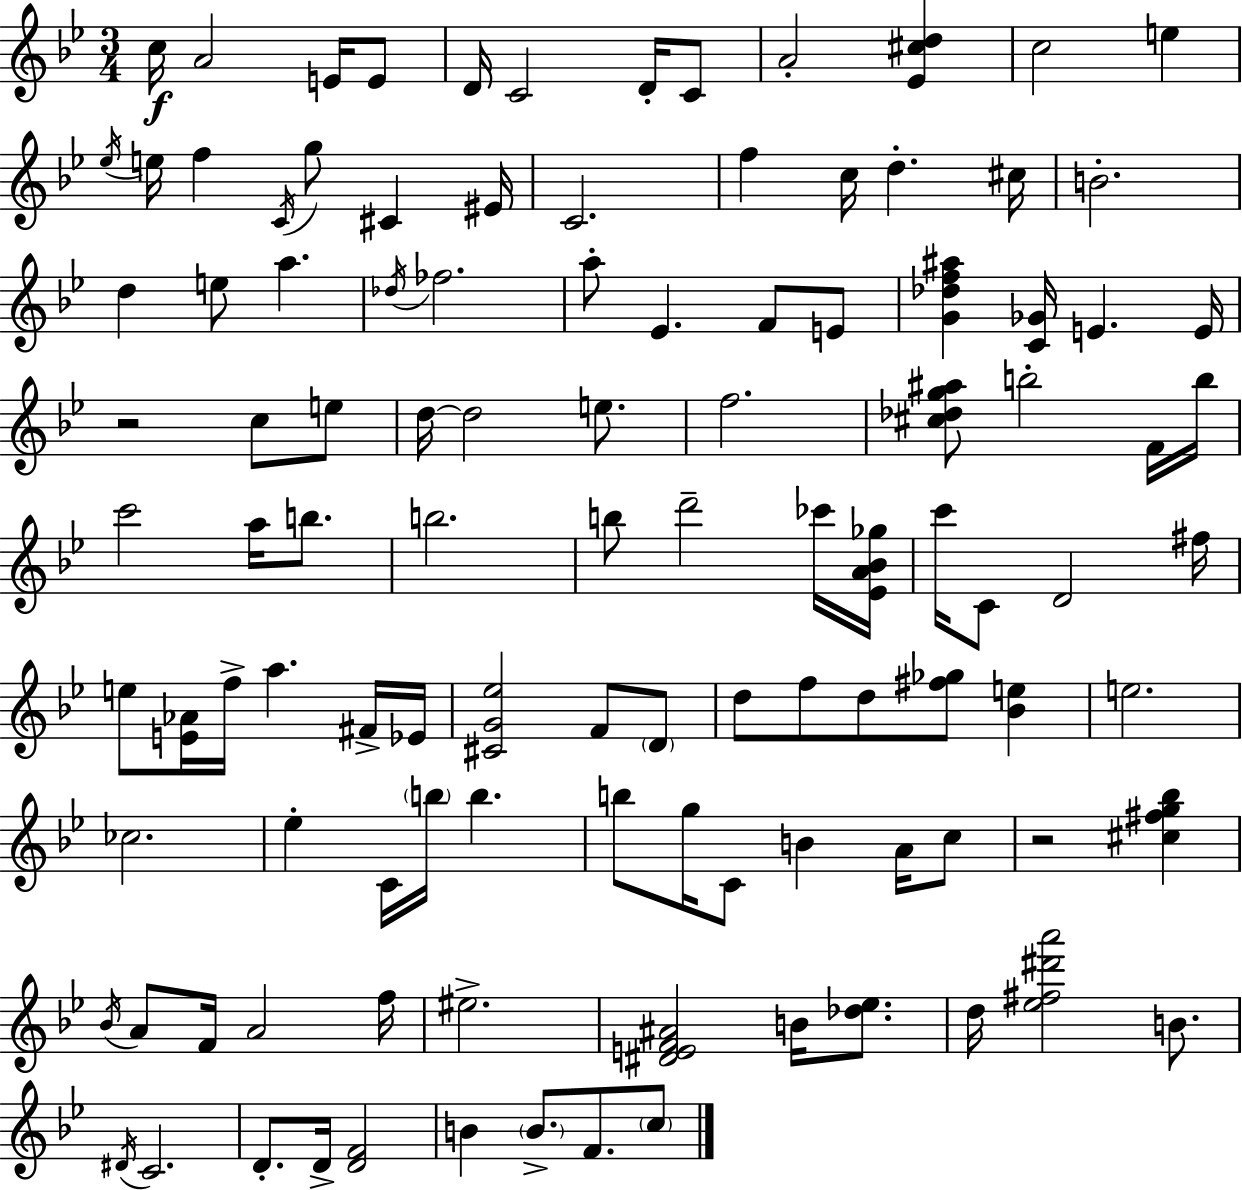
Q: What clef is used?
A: treble